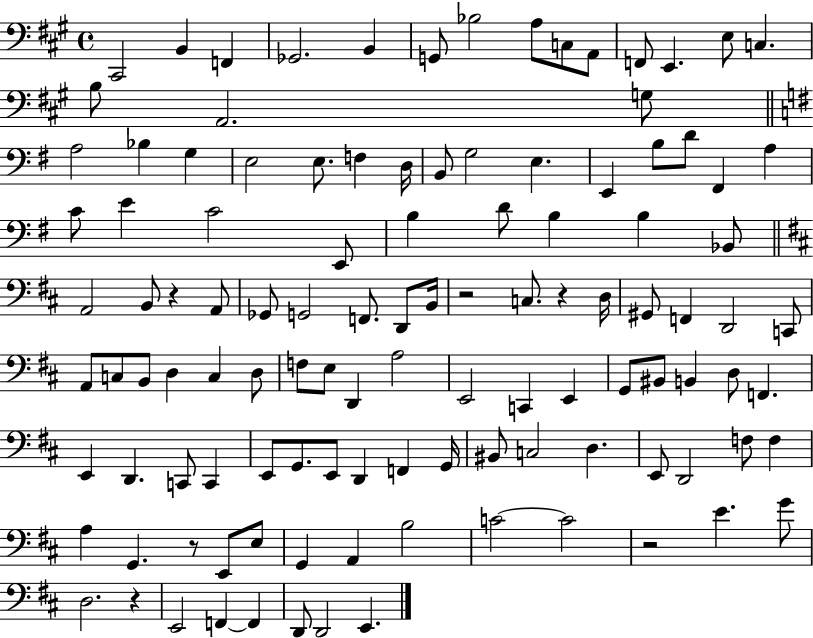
{
  \clef bass
  \time 4/4
  \defaultTimeSignature
  \key a \major
  cis,2 b,4 f,4 | ges,2. b,4 | g,8 bes2 a8 c8 a,8 | f,8 e,4. e8 c4. | \break b8 a,2. g8 | \bar "||" \break \key g \major a2 bes4 g4 | e2 e8. f4 d16 | b,8 g2 e4. | e,4 b8 d'8 fis,4 a4 | \break c'8 e'4 c'2 e,8 | b4 d'8 b4 b4 bes,8 | \bar "||" \break \key d \major a,2 b,8 r4 a,8 | ges,8 g,2 f,8. d,8 b,16 | r2 c8. r4 d16 | gis,8 f,4 d,2 c,8 | \break a,8 c8 b,8 d4 c4 d8 | f8 e8 d,4 a2 | e,2 c,4 e,4 | g,8 bis,8 b,4 d8 f,4. | \break e,4 d,4. c,8 c,4 | e,8 g,8. e,8 d,4 f,4 g,16 | bis,8 c2 d4. | e,8 d,2 f8 f4 | \break a4 g,4. r8 e,8 e8 | g,4 a,4 b2 | c'2~ c'2 | r2 e'4. g'8 | \break d2. r4 | e,2 f,4~ f,4 | d,8 d,2 e,4. | \bar "|."
}